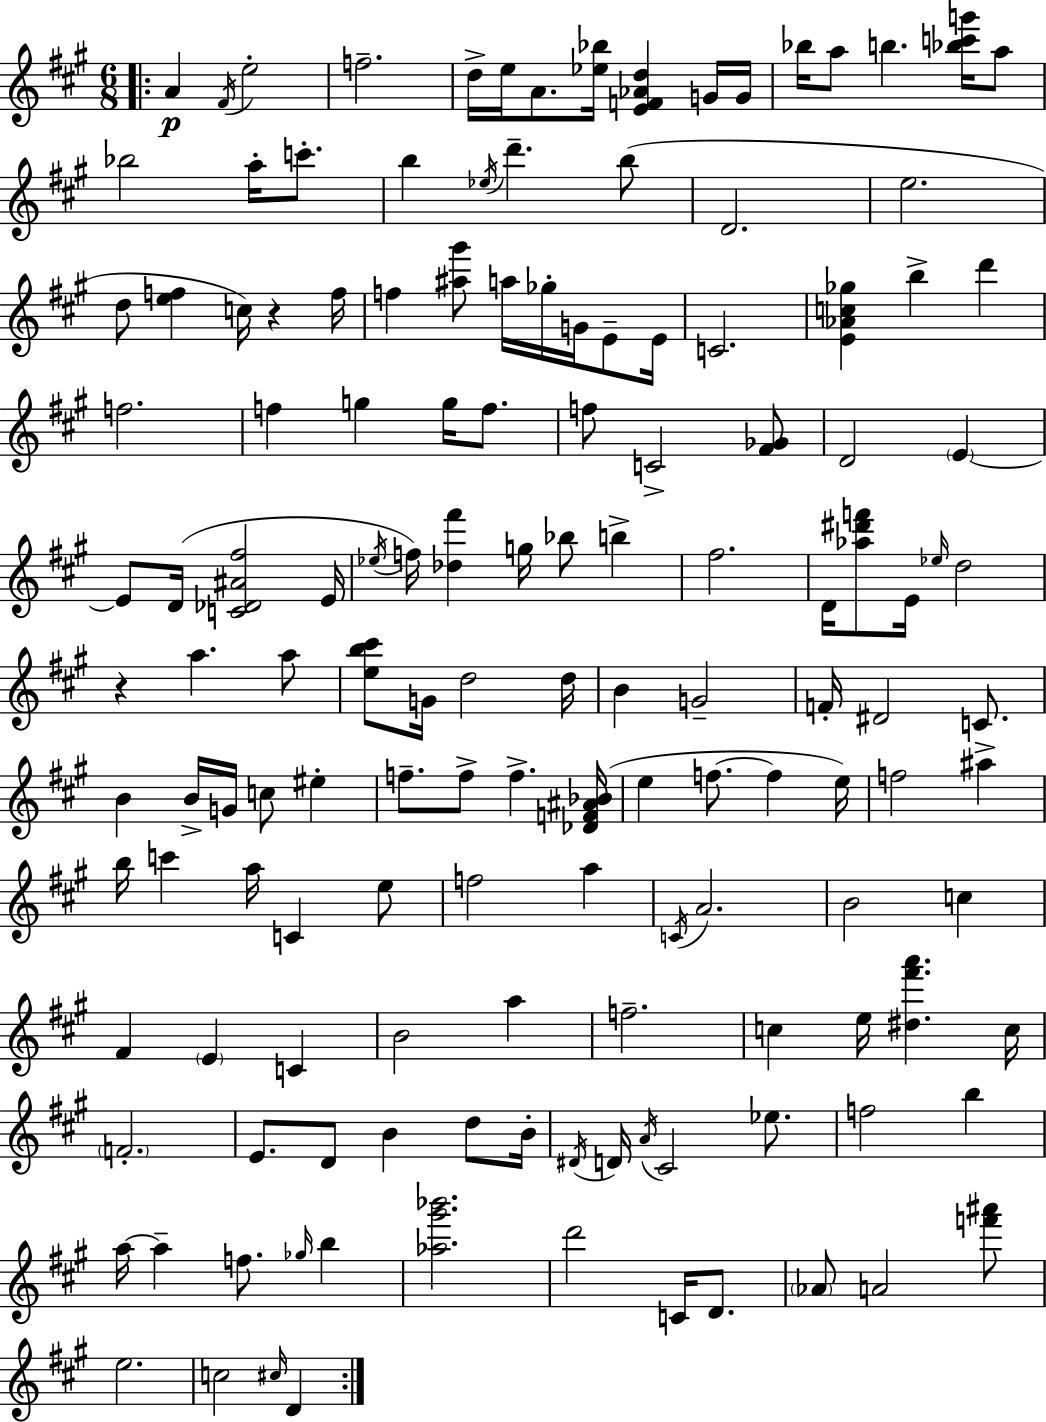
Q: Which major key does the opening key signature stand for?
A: A major